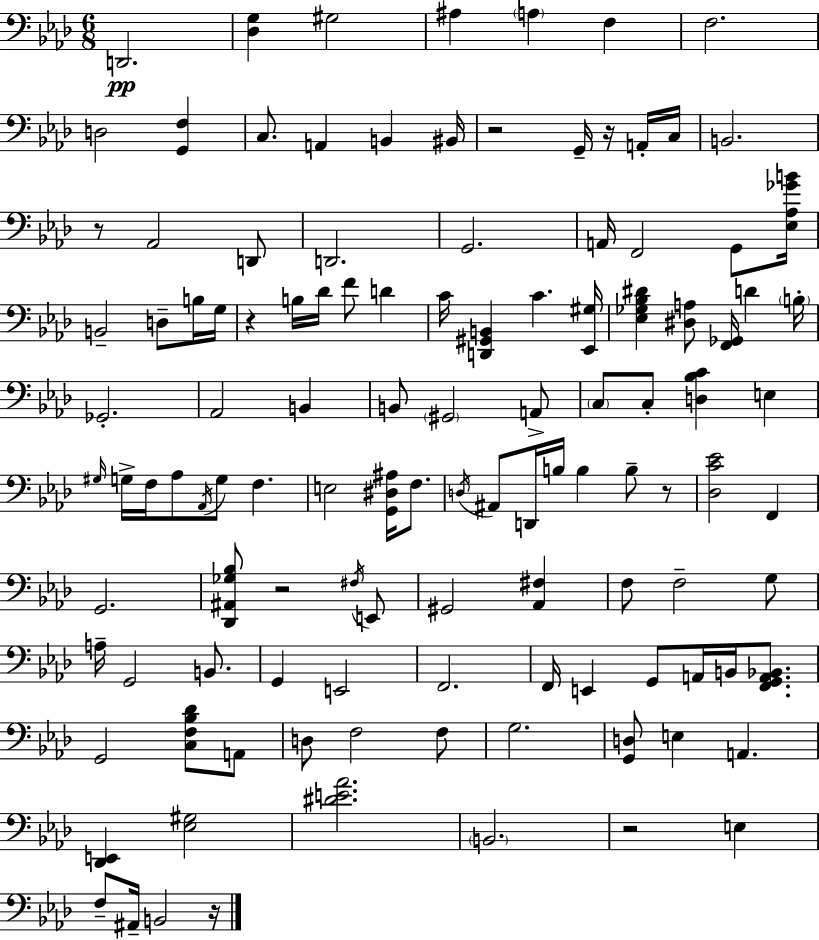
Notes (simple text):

D2/h. [Db3,G3]/q G#3/h A#3/q A3/q F3/q F3/h. D3/h [G2,F3]/q C3/e. A2/q B2/q B#2/s R/h G2/s R/s A2/s C3/s B2/h. R/e Ab2/h D2/e D2/h. G2/h. A2/s F2/h G2/e [Eb3,Ab3,Gb4,B4]/s B2/h D3/e B3/s G3/s R/q B3/s Db4/s F4/e D4/q C4/s [D2,G#2,B2]/q C4/q. [Eb2,G#3]/s [Eb3,Gb3,Bb3,D#4]/q [D#3,A3]/e [F2,Gb2]/s D4/q B3/s Gb2/h. Ab2/h B2/q B2/e G#2/h A2/e C3/e C3/e [D3,Bb3,C4]/q E3/q {G#3/s} G3/s F3/s Ab3/e {Ab2/s} G3/e F3/q. E3/h [G2,D#3,A#3]/s F3/e. {D3/s} A#2/e D2/s B3/s B3/q B3/e R/e [Db3,C4,Eb4]/h F2/q G2/h. [Db2,A#2,Gb3,Bb3]/e R/h {F#3/s} E2/e G#2/h [Ab2,F#3]/q F3/e F3/h G3/e A3/s G2/h B2/e. G2/q E2/h F2/h. F2/s E2/q G2/e A2/s B2/s [F2,G2,A2,Bb2]/e. G2/h [C3,F3,Bb3,Db4]/e A2/e D3/e F3/h F3/e G3/h. [G2,D3]/e E3/q A2/q. [Db2,E2]/q [Eb3,G#3]/h [D#4,E4,Ab4]/h. B2/h. R/h E3/q F3/e A#2/s B2/h R/s